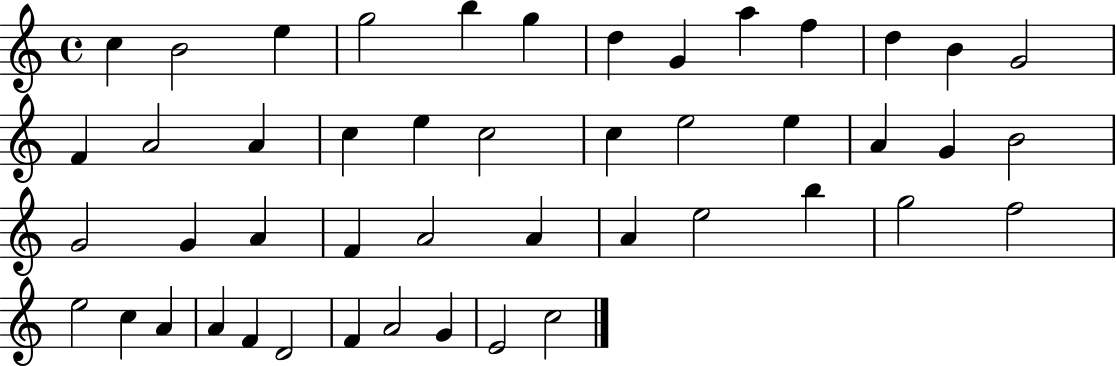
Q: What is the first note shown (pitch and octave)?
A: C5